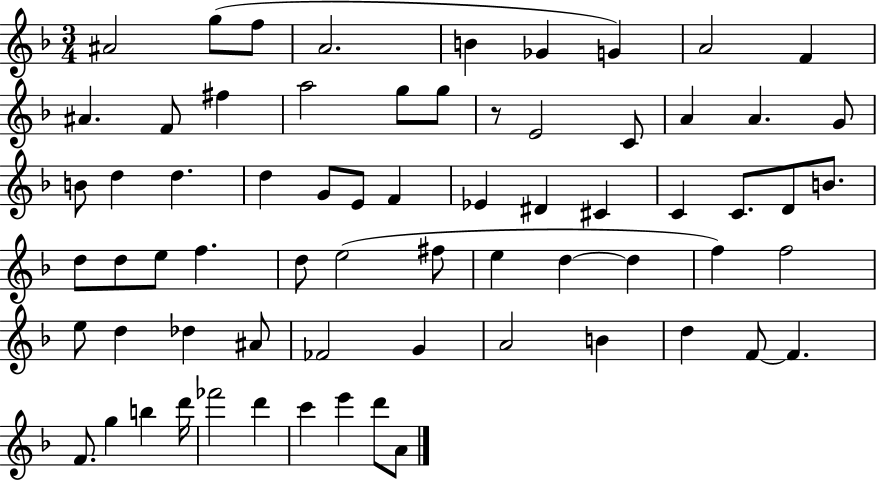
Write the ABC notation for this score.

X:1
T:
M:3/4
L:1/8
K:F
^A4 (g f | A6 | =B2 _G2 =G2) | A4 F2 |
^A3 F ^f2 | a4 g g | z E4 C | A2 A3 G |
=B d2 d3 | d2 G E F2 | _E2 ^D2 ^C2 | C2 C3/2 D =B3/2 |
d d e f3 | d (e4 ^f | e2 d2- d2 | f2) f4 |
e d2 _d2 ^A | _F4 G2 | A4 =B2 | d2 F- F3 |
F3/2 g2 =b2 d'/2 | _f'4 d'2 | c'2 e'2 d' A |]